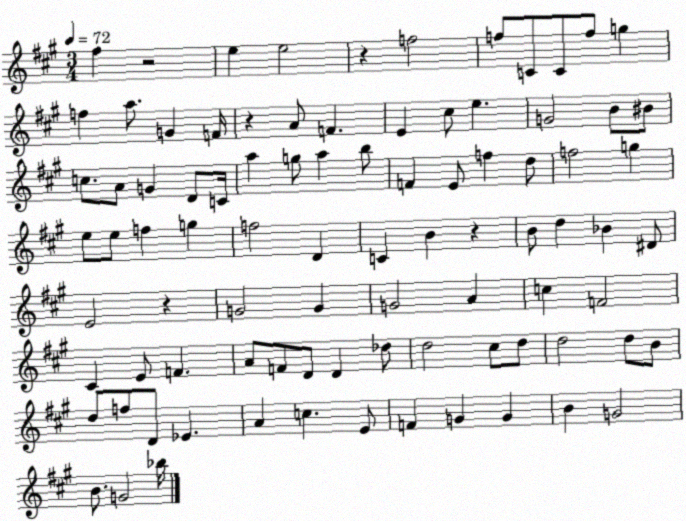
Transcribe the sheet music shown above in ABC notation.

X:1
T:
M:3/4
L:1/8
Q:1/4=72
K:A
f2 z4 | e2 e4 | z2 =f4 | =f =C =C =f =g2 |
=f2 a3/2 =G2 =F/2 | z2 A =F3 | E2 c e3 | =G4 B ^B |
=c3/2 A =G2 D =C/2 | a2 =g a2 b | =F2 E =f2 d | =f4 =g2 |
e e =f2 =g2 | =f4 D2 | =C2 B2 z2 | B d2 _B2 ^D |
E4 z2 | =G4 =G2 | =G4 A2 | =c2 =F4 |
C2 E =F3 | A =F D D2 _d | d4 c d | d4 d B |
d =f D _E3 | A2 =c3 E | =F2 =G2 =G2 | B2 =G4 |
B3/2 =G4 _b/2 |]